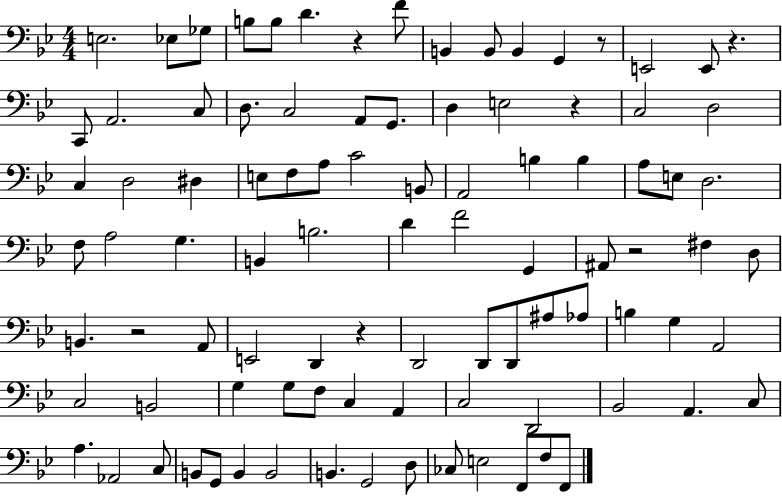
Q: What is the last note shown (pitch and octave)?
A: F2